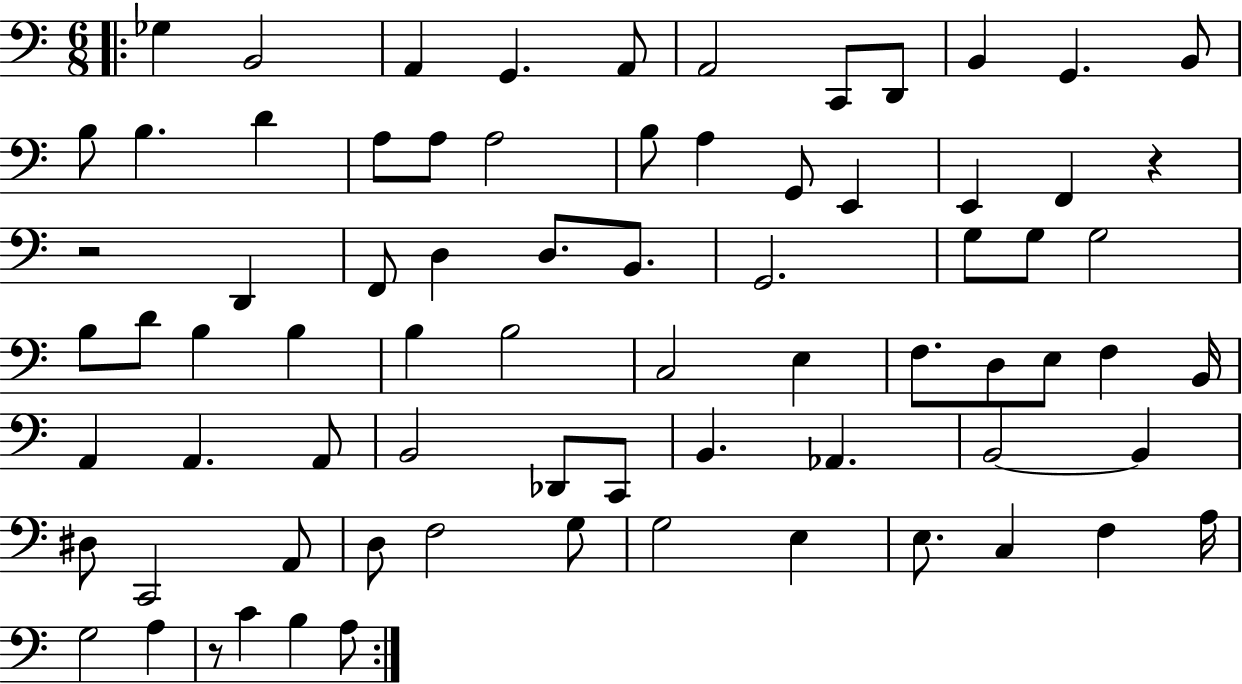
Gb3/q B2/h A2/q G2/q. A2/e A2/h C2/e D2/e B2/q G2/q. B2/e B3/e B3/q. D4/q A3/e A3/e A3/h B3/e A3/q G2/e E2/q E2/q F2/q R/q R/h D2/q F2/e D3/q D3/e. B2/e. G2/h. G3/e G3/e G3/h B3/e D4/e B3/q B3/q B3/q B3/h C3/h E3/q F3/e. D3/e E3/e F3/q B2/s A2/q A2/q. A2/e B2/h Db2/e C2/e B2/q. Ab2/q. B2/h B2/q D#3/e C2/h A2/e D3/e F3/h G3/e G3/h E3/q E3/e. C3/q F3/q A3/s G3/h A3/q R/e C4/q B3/q A3/e